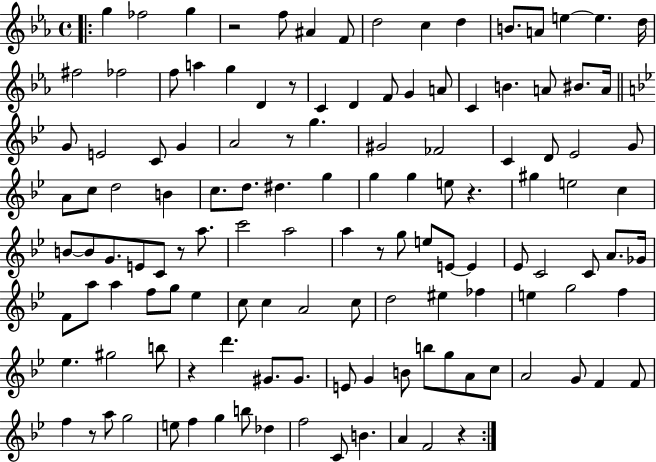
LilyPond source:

{
  \clef treble
  \time 4/4
  \defaultTimeSignature
  \key ees \major
  \repeat volta 2 { \bar ".|:" g''4 fes''2 g''4 | r2 f''8 ais'4 f'8 | d''2 c''4 d''4 | b'8. a'8 e''4~ e''4. d''16 | \break fis''2 fes''2 | f''8 a''4 g''4 d'4 r8 | c'4 d'4 f'8 g'4 a'8 | c'4 b'4. a'8 bis'8. a'16 | \break \bar "||" \break \key bes \major g'8 e'2 c'8 g'4 | a'2 r8 g''4. | gis'2 fes'2 | c'4 d'8 ees'2 g'8 | \break a'8 c''8 d''2 b'4 | c''8. d''8. dis''4. g''4 | g''4 g''4 e''8 r4. | gis''4 e''2 c''4 | \break b'8~ b'8 g'8. e'8 c'8 r8 a''8. | c'''2 a''2 | a''4 r8 g''8 e''8 e'8~ e'4 | ees'8 c'2 c'8 a'8. ges'16 | \break f'8 a''8 a''4 f''8 g''8 ees''4 | c''8 c''4 a'2 c''8 | d''2 eis''4 fes''4 | e''4 g''2 f''4 | \break ees''4. gis''2 b''8 | r4 d'''4. gis'8. gis'8. | e'8 g'4 b'8 b''8 g''8 a'8 c''8 | a'2 g'8 f'4 f'8 | \break f''4 r8 a''8 g''2 | e''8 f''4 g''4 b''8 des''4 | f''2 c'8 b'4. | a'4 f'2 r4 | \break }
}